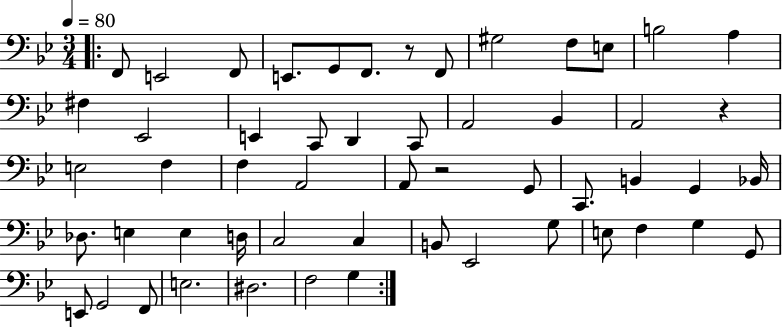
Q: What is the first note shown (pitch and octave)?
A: F2